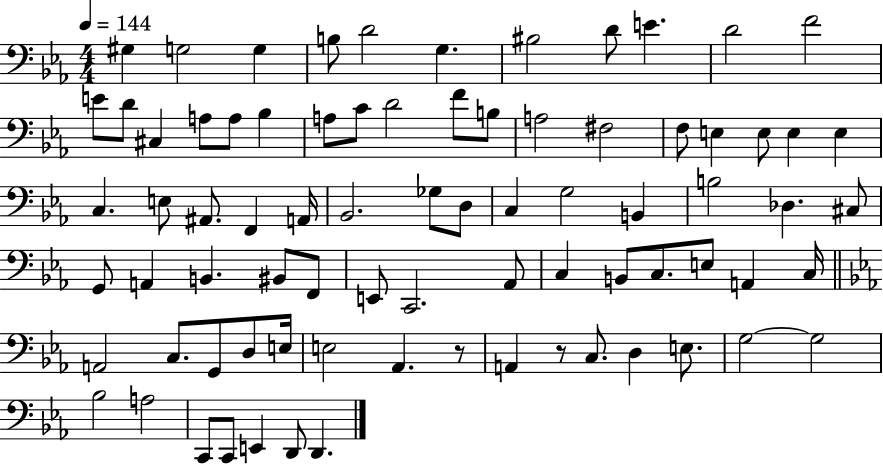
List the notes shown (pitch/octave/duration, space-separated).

G#3/q G3/h G3/q B3/e D4/h G3/q. B#3/h D4/e E4/q. D4/h F4/h E4/e D4/e C#3/q A3/e A3/e Bb3/q A3/e C4/e D4/h F4/e B3/e A3/h F#3/h F3/e E3/q E3/e E3/q E3/q C3/q. E3/e A#2/e. F2/q A2/s Bb2/h. Gb3/e D3/e C3/q G3/h B2/q B3/h Db3/q. C#3/e G2/e A2/q B2/q. B#2/e F2/e E2/e C2/h. Ab2/e C3/q B2/e C3/e. E3/e A2/q C3/s A2/h C3/e. G2/e D3/e E3/s E3/h Ab2/q. R/e A2/q R/e C3/e. D3/q E3/e. G3/h G3/h Bb3/h A3/h C2/e C2/e E2/q D2/e D2/q.